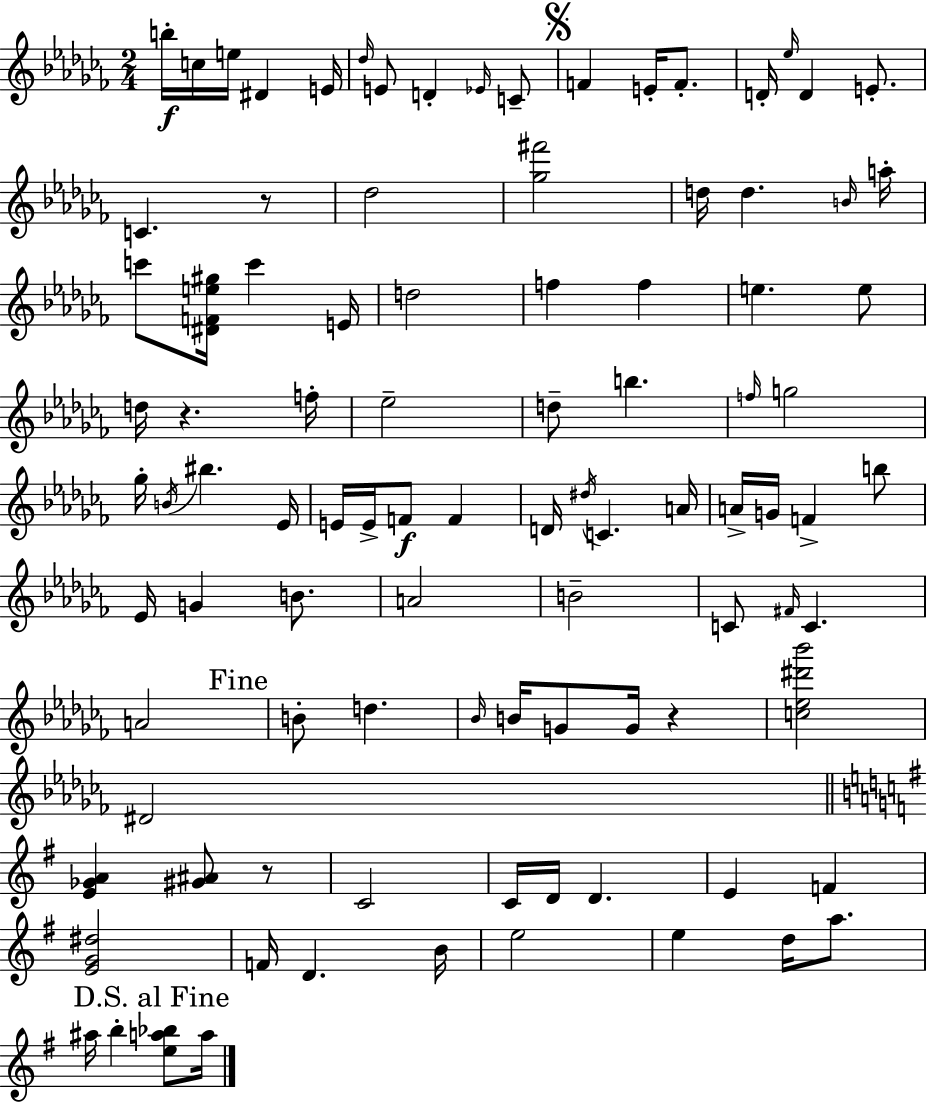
{
  \clef treble
  \numericTimeSignature
  \time 2/4
  \key aes \minor
  b''16-.\f c''16 e''16 dis'4 e'16 | \grace { des''16 } e'8 d'4-. \grace { ees'16 } c'8-- | \mark \markup { \musicglyph "scripts.segno" } f'4 e'16-. f'8.-. | d'16-. \grace { ees''16 } d'4 e'8.-. | \break c'4. r8 | des''2 | <ges'' fis'''>2 | d''16 d''4. \grace { b'16 } a''16-. | \break c'''8 <dis' f' e'' gis''>16 c'''4 e'16 | d''2 | f''4 f''4 | e''4. e''8 | \break d''16 r4. f''16-. | ees''2-- | d''8-- b''4. | \grace { f''16 } g''2 | \break ges''16-. \acciaccatura { b'16 } bis''4. ees'16 | e'16 e'16-> f'8\f f'4 | d'16 \acciaccatura { dis''16 } c'4. a'16 | a'16-> g'16 f'4-> b''8 | \break ees'16 g'4 b'8. | a'2 | b'2-- | c'8 \grace { fis'16 } c'4. | \break a'2 | \once \override Score.RehearsalMark.break-visibility = #begin-of-line-invisible \once \override Score.RehearsalMark.self-alignment-X = #RIGHT \mark "Fine" b'8-. d''4. | \grace { bes'16 } b'16 g'8 g'16 r4 | <c'' ees'' dis''' bes'''>2 | \break dis'2 | \bar "||" \break \key e \minor <e' ges' a'>4 <gis' ais'>8 r8 | c'2 | c'16 d'16 d'4. | e'4 f'4 | \break <e' g' dis''>2 | f'16 d'4. b'16 | e''2 | e''4 d''16 a''8. | \break ais''16 b''4-. <e'' a'' bes''>8 a''16 | \once \override Score.RehearsalMark.break-visibility = #begin-of-line-invisible \once \override Score.RehearsalMark.self-alignment-X = #RIGHT \mark "D.S. al Fine" \bar "|."
}